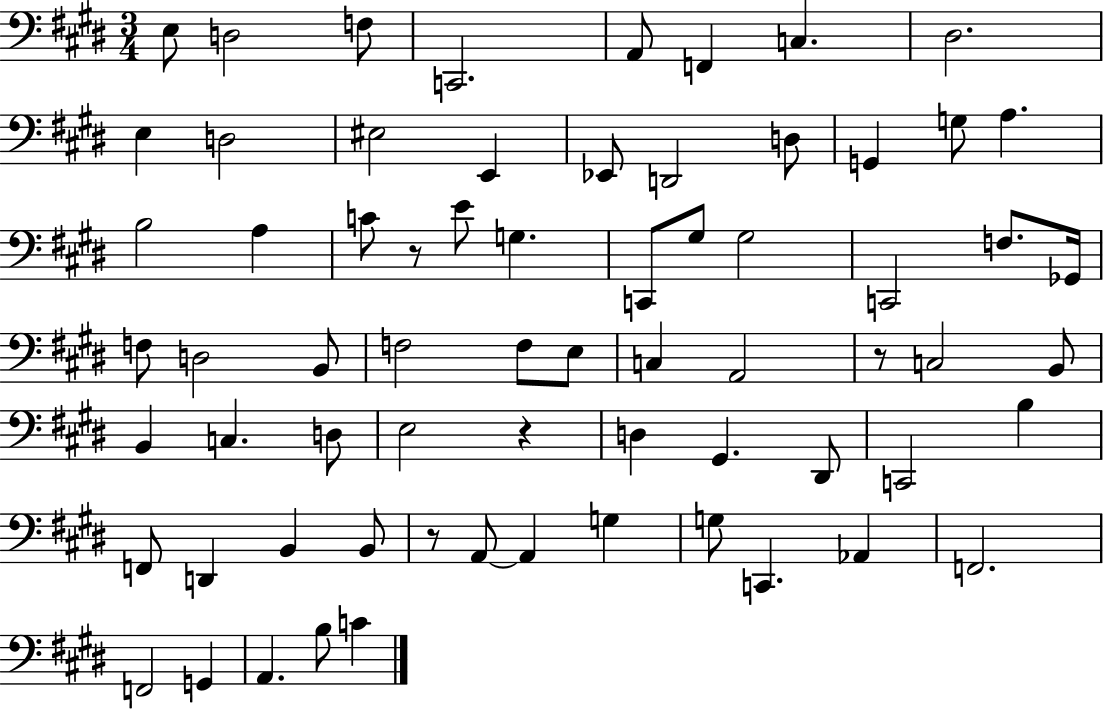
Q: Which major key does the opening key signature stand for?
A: E major